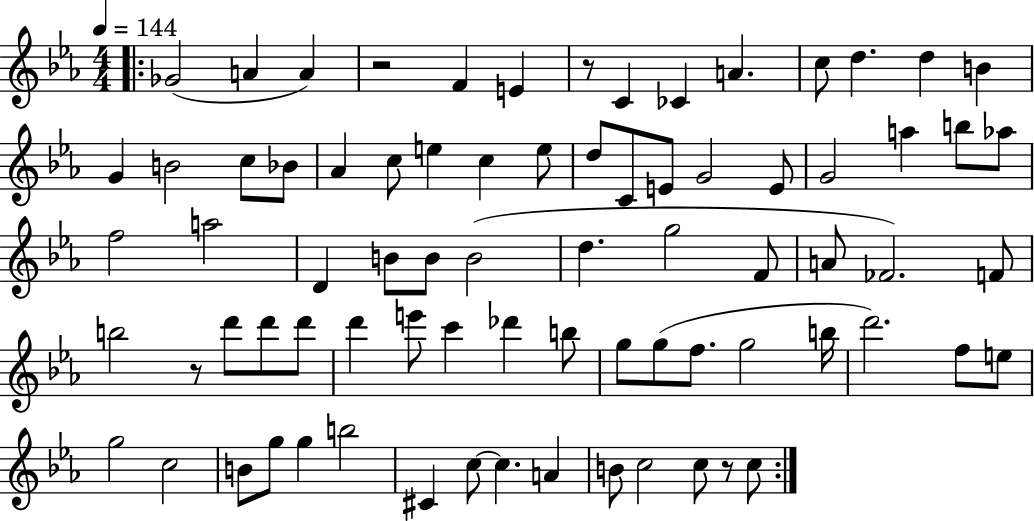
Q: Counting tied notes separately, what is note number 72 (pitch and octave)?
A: C5